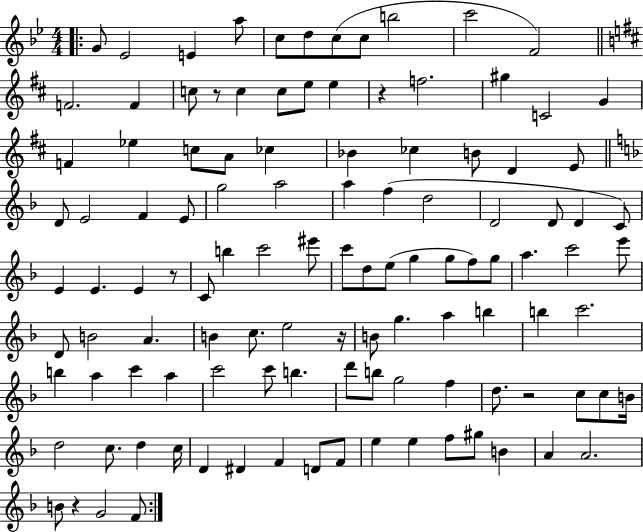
G4/e Eb4/h E4/q A5/e C5/e D5/e C5/e C5/e B5/h C6/h F4/h F4/h. F4/q C5/e R/e C5/q C5/e E5/e E5/q R/q F5/h. G#5/q C4/h G4/q F4/q Eb5/q C5/e A4/e Cb5/q Bb4/q Cb5/q B4/e D4/q E4/e D4/e E4/h F4/q E4/e G5/h A5/h A5/q F5/q D5/h D4/h D4/e D4/q C4/e E4/q E4/q. E4/q R/e C4/e B5/q C6/h E#6/e C6/e D5/e E5/e G5/q G5/e F5/e G5/e A5/q. C6/h E6/e D4/e B4/h A4/q. B4/q C5/e. E5/h R/s B4/e G5/q. A5/q B5/q B5/q C6/h. B5/q A5/q C6/q A5/q C6/h C6/e B5/q. D6/e B5/e G5/h F5/q D5/e. R/h C5/e C5/e B4/s D5/h C5/e. D5/q C5/s D4/q D#4/q F4/q D4/e F4/e E5/q E5/q F5/e G#5/e B4/q A4/q A4/h. B4/e R/q G4/h F4/e